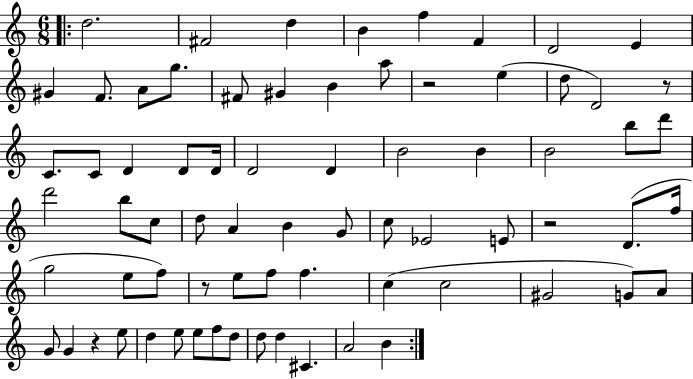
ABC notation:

X:1
T:
M:6/8
L:1/8
K:C
|: d6 | ^F4 d2 | B2 f2 F2 | D4 E2 |
^G2 F3/2 A =g3/2 | ^F ^G2 B2 a | z4 (e2 | d D4) z |
C3/2 C D2 D D/2 | D4 D2 | B4 B2 | B4 b d' |
d'4 b c | d A2 B2 G | c _E4 =E | z4 (D3/2 f/2 |
g4 e f) | z e f f3 | (c2 c4 | ^G4 =G) A |
G G2 z2 e | d2 e e f d | d d2 ^C3 | A4 B2 :|